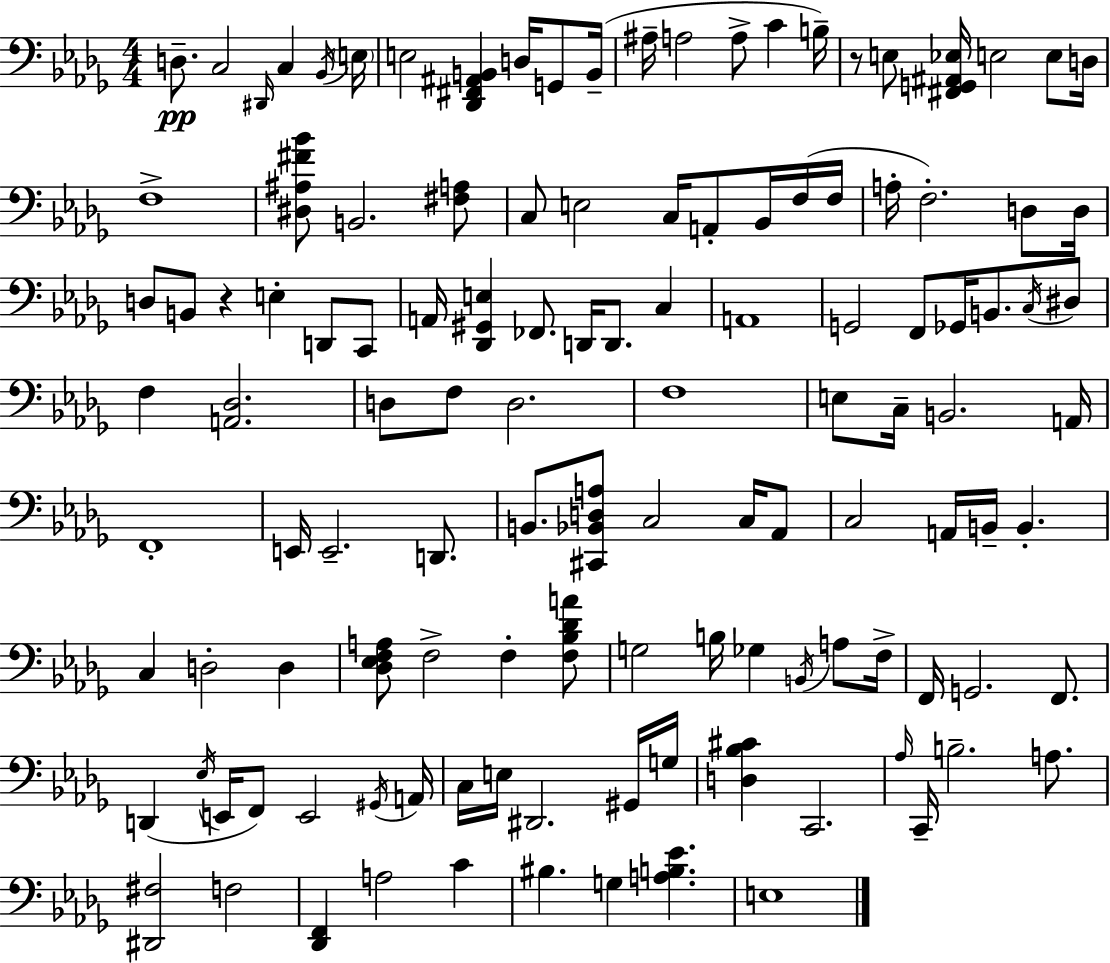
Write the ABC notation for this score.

X:1
T:
M:4/4
L:1/8
K:Bbm clef=bass
!pp!!tenuto!=D,3/2 C,4 {^D,,/2} C,2 {/B,,/2} =E,/2 | =E,4 [D,,^F,,^A,,=B,,]2 =D,/2 =G,, (!tenuto!=B,,/2 | !tenuto!^A,/2 =A,4 !accent!=A, C2 !tenuto!=B,/2) | z =E, [^F,,=G,,^A,,_E,]/2 =E,4 =E, =D,/2 |
!accent!F,8 | [^D,^A,^FB] =B,,6 [^F,=A,] | C, =E,4 C,/2 .=A,, B,,/2 (F,/2 F,/2 | .=A,/2 .F,6) =D, =D,/2 |
=D, =B,, z2 .=E,2 =D,, C,, | =A,,/2 [D,,^G,,=E,]2 _F,,3/2 =D,,/2 =D,,3/2 C,2 | =A,,8 | =G,,4 F,, _G,,/2 =B,,3/2 {/C,/2} ^D, |
F,2 [=A,,D,]6 | =D, F, =D,6 | F,8 | =E, !tenuto!C,/2 =B,,6 =A,,/2 |
.F,,8 | =E,,/2 !tenuto!=E,,6 =D,,3/2 | =B,,3/2 [^C,,_B,,=D,=A,] =C,4 =C,/2 _A,, | C,4 =A,,/2 !tenuto!=B,,/2 .=B,,3 |
C,2 .=D,4 =D,2 | [D,E,F,=A,] !accent!F,4 .F,2 [F,B,D=A] | =G,4 =B,/2 _G,2 {/=B,,/2} =A, !accent!F,/2 | F,,/2 =G,,6 F,,3/2 |
(=D,,2 {/E,/2} =E,,/2 F,,) =E,,4 {/^G,,/2} =A,,/2 | C,/2 =E,/2 ^D,,6 ^G,,/2 =G,/2 | [=D,B,^C]2 =C,,6 | {A,/2} !tenuto!C,,/2 !tenuto!=B,6 =A,3/2 |
[^D,,^F,]4 =F,4 | [D,,F,,]2 =A,4 C2 | ^B,3 =G,2 [=A,=B,E]3 | =E,8 |]